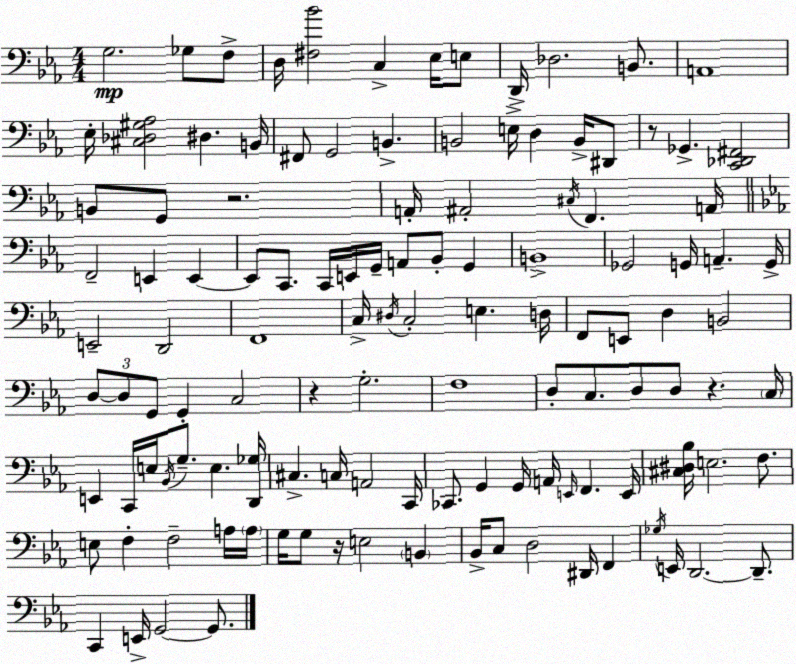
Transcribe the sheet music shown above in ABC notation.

X:1
T:
M:4/4
L:1/8
K:Cm clef=bass
!mp!G,6 _G, !accent!F, | D,/2 [^F,B]4 !accent!C,2 E,/2 =E, | !accent!D,,/2 _D,6 =B,,3/2 | =A,,8 |
.E,/2 [^C,_D,^G,A,]4 ^D,3 =B,,/2 | ^F,, G,,4 !accent!=B,,3 | =B,,4 !accent!=E,/2 D,2 !accent!=B,,/2 ^D,, | z !accent!_G,,3 [C,,_D,,^F,,]4 |
=B,, G,, z6 | .=A,,/2 .^A,,4 {/^C,/2} F,,3 =A,,/2 ||
K:Cm clef=bass
!tenuto!F,,4 =E,,2 =E,,2- | =E,, C,,3/2 C,,/2 =E,,/2 !tenuto!G,,/2 =A,, .B,, G,,2 | !accent!=B,,8 | _G,,4 =G,,/2 !tenuto!=A,,3 !accent!=G,,/2 |
!tenuto!=E,,4 D,,4 | F,,8 | !accent!C,/2 {/^D,/2} .C,4 =E,3 =D,/2 | F,, =E,, D,2 =B,,4 |
(3D,- D, G,, .G,,2 C,4 | z2 .G,6 | F,8 | .D, C,3/2 D, D, z3 C,/2 |
=E,,2 C,,/2 =E,/2 {/B,,/2} !tenuto!G,3/2 =E,3 [D,,_G,]/2 | !accent!^C,3 =C,/2 =A,,4 =C,,/2 | _C,,3/2 G,,2 G,,/2 =A,,/2 {=E,,/2} F,,3 =E,,/2 | [^C,^D,B,]/2 =E,6 F,3/2 |
=E, .F,2 !tenuto!F,4 =A,/2 =A,/2 | G,/2 G, z/2 =E,4 =B,,2 | !accent!B,,/2 C, D,4 ^D,,/2 F,,2 | {/_G,/2} =E,,/2 D,,6- !tenuto!D,,3/2 |
C,,2 !accent!=E,,/2 G,,4- G,,3/2 |]